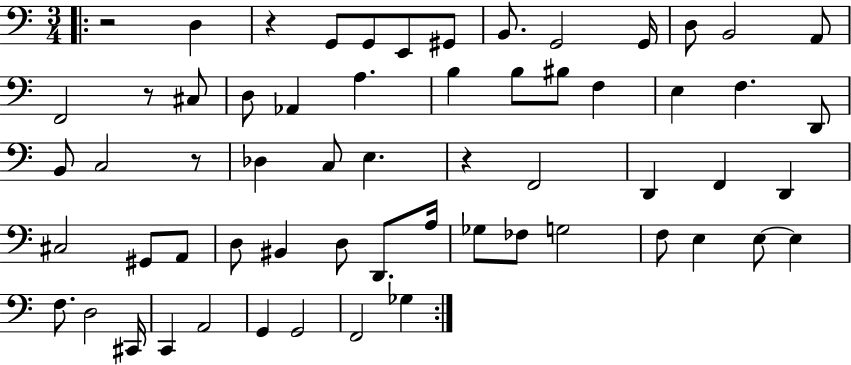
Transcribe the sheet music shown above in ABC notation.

X:1
T:
M:3/4
L:1/8
K:C clef=bass
|: z4 D,2 | z2 G,, G,, E,, ^G,, | B,,3/2 G,,4 G,,/2 | D, B,,4 A,, |
F,,4 z ^C, | D, _A,,2 =A,3 | B,2 B, ^B, F,2 | E,2 F,3 D,, |
B,, C,4 z | _D,2 C, E,3 | z2 F,,4 | D,,2 F,,2 D,,2 |
^C,4 ^G,, A,, | D, ^B,,2 D, D,,3/2 A,/2 | _G, _F, =G,4 | F, E,2 E,- E,2 |
F,3/2 D,4 ^C,,/2 | C,,2 A,,4 | G,,2 G,,4 | F,,4 _G,2 :|